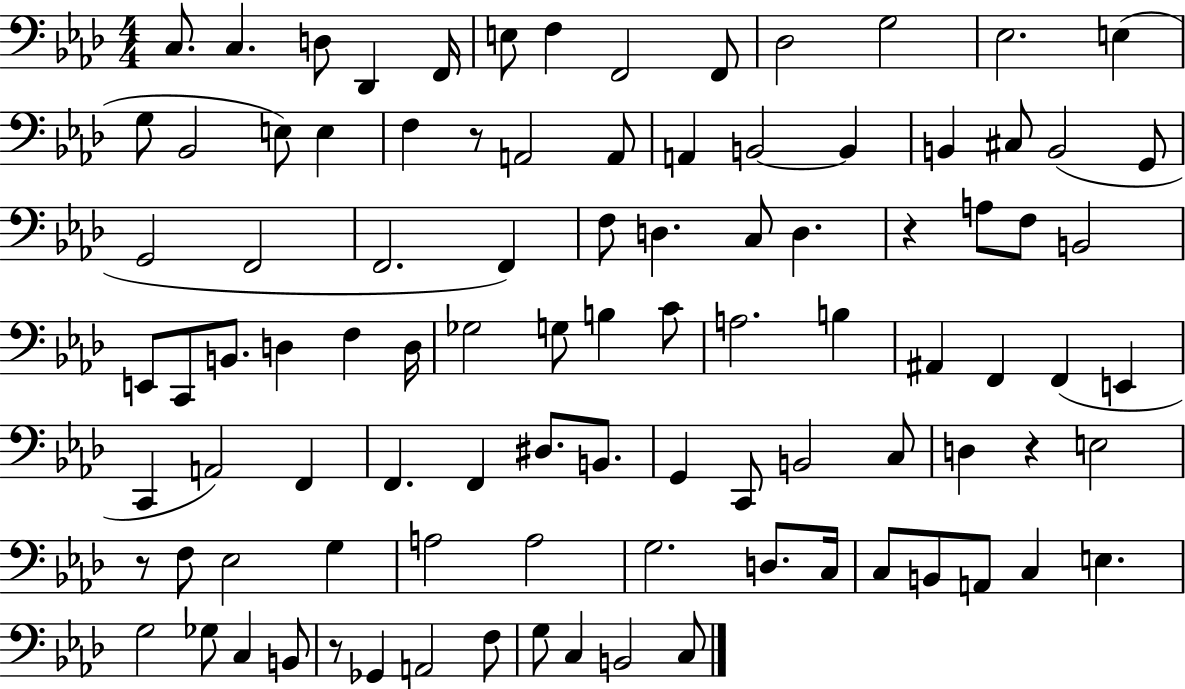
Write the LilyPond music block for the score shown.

{
  \clef bass
  \numericTimeSignature
  \time 4/4
  \key aes \major
  c8. c4. d8 des,4 f,16 | e8 f4 f,2 f,8 | des2 g2 | ees2. e4( | \break g8 bes,2 e8) e4 | f4 r8 a,2 a,8 | a,4 b,2~ b,4 | b,4 cis8 b,2( g,8 | \break g,2 f,2 | f,2. f,4) | f8 d4. c8 d4. | r4 a8 f8 b,2 | \break e,8 c,8 b,8. d4 f4 d16 | ges2 g8 b4 c'8 | a2. b4 | ais,4 f,4 f,4( e,4 | \break c,4 a,2) f,4 | f,4. f,4 dis8. b,8. | g,4 c,8 b,2 c8 | d4 r4 e2 | \break r8 f8 ees2 g4 | a2 a2 | g2. d8. c16 | c8 b,8 a,8 c4 e4. | \break g2 ges8 c4 b,8 | r8 ges,4 a,2 f8 | g8 c4 b,2 c8 | \bar "|."
}